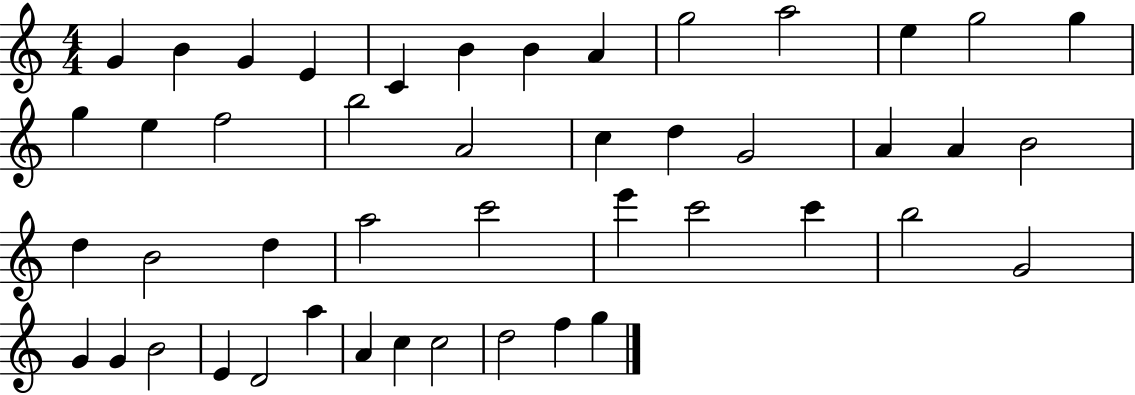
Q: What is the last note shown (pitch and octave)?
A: G5